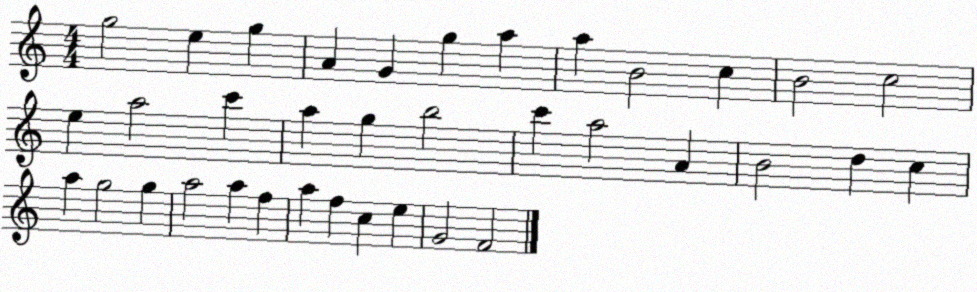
X:1
T:
M:4/4
L:1/8
K:C
g4 e2 g2 | A2 G2 g2 a2 | a2 B4 c2 | B4 c4 |
e2 a4 c'2 | a2 g2 b4 | c'2 a4 A2 | B4 d2 c2 |
a2 g4 g2 | a4 a2 f2 | a2 f2 c2 e2 | G4 F4 |]